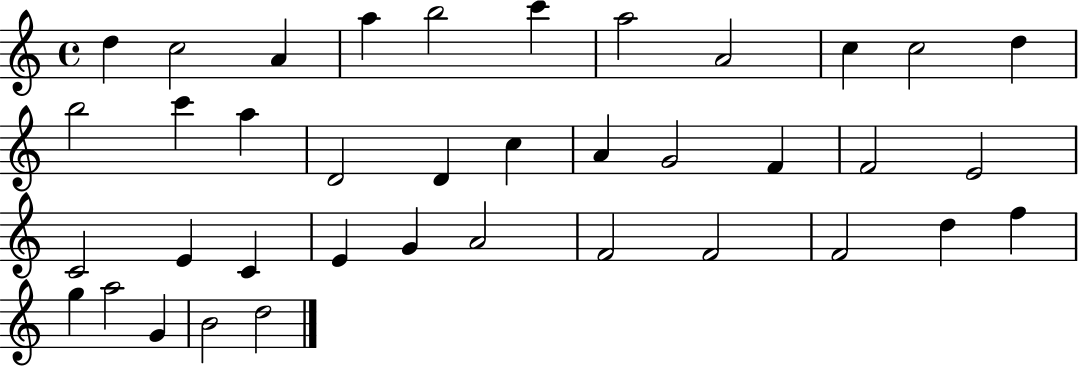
{
  \clef treble
  \time 4/4
  \defaultTimeSignature
  \key c \major
  d''4 c''2 a'4 | a''4 b''2 c'''4 | a''2 a'2 | c''4 c''2 d''4 | \break b''2 c'''4 a''4 | d'2 d'4 c''4 | a'4 g'2 f'4 | f'2 e'2 | \break c'2 e'4 c'4 | e'4 g'4 a'2 | f'2 f'2 | f'2 d''4 f''4 | \break g''4 a''2 g'4 | b'2 d''2 | \bar "|."
}